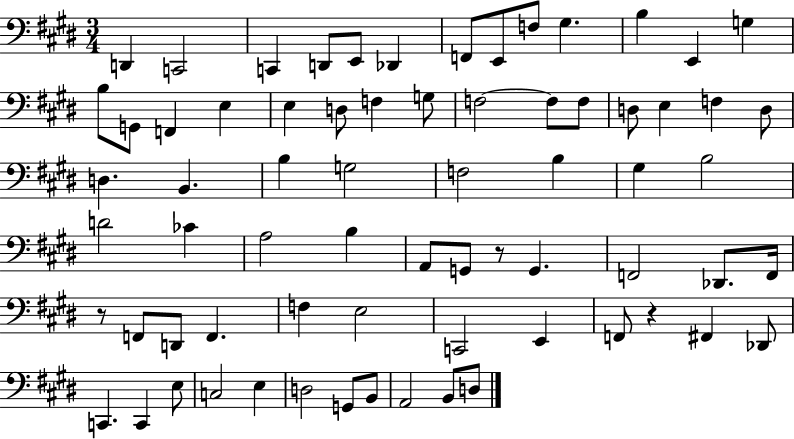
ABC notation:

X:1
T:
M:3/4
L:1/8
K:E clef=bass
=D,,2 =C,,4 | =C,,2 =D,, E,, _D,,2 | =F,, E,, =F, G,3 | B,2 E,,2 =G,2 |
B, =G,, =F,,2 E,2 | E,2 =D, =F,2 =G, | =F,4- =F, =F, | =D, E,2 =F,2 =D, |
=D,3 B,,3 | B,2 =G,4 | =F,4 B,2 | G,2 B,4 |
=D4 _C2 | A,4 B,2 | A,, =G,, z =G,,3 | =F,,4 _D,,3/2 =F,,/2 |
z =F,, =D,, =F,,3 | =F,2 E,4 | =C,,4 E,,2 | =F,, z2 ^F,,2 _D,, |
=C,,3 =C,,2 E, | =C,4 E,2 | =D,4 =G,, B,, | A,,4 B,, =D, |]